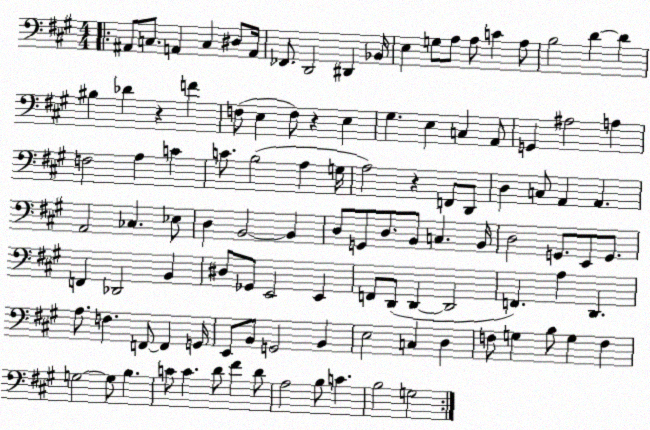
X:1
T:
M:4/4
L:1/8
K:A clef=bass
|: ^A,, =C,3/2 =A,,2 =C,2 ^D, =A,,/2 | _F,,3/2 D,,4 ^D,,2 _B,,/2 | E,2 =G, A, A, =C2 A, | B,4 D2- D2 |
^B,2 _D2 z2 =F2 | (=F, E,2 =F,) z2 E,2 | G,3 E,2 =C,2 A,, | =G,,2 ^A,4 =A,2 |
=F,4 A,2 =C2 | =C3/2 (B,4 A,2 =G,/2 | A,4) z2 =F,, D,, | D,2 =C, A,,2 A,,3 |
A,,4 _C,3 _E, | D,2 B,,4- B,,2 | D, =G,, D,3/2 B,, =C,3 B,,/2 | D,4 =G,,3/2 E,, =G,,3/2 |
=F,,2 _D,,4 B,,2 | ^D, _G,, E,,4 E,,2 | =F,, (D,, D,,2- D,,4 | =F,,3) A,2 D,,3 |
A,3/2 =F,3 =F,,- =F,,2 =G,,/2 | E,, B,, =G,,4 B,,2 | E,4 =C,2 D,2 | =F, =G,2 B, =G,2 =F,2 |
=G,4- =G, B,3 | =C =C3 D F2 D | A,4 B, =C3 | B,4 =G,4 :|